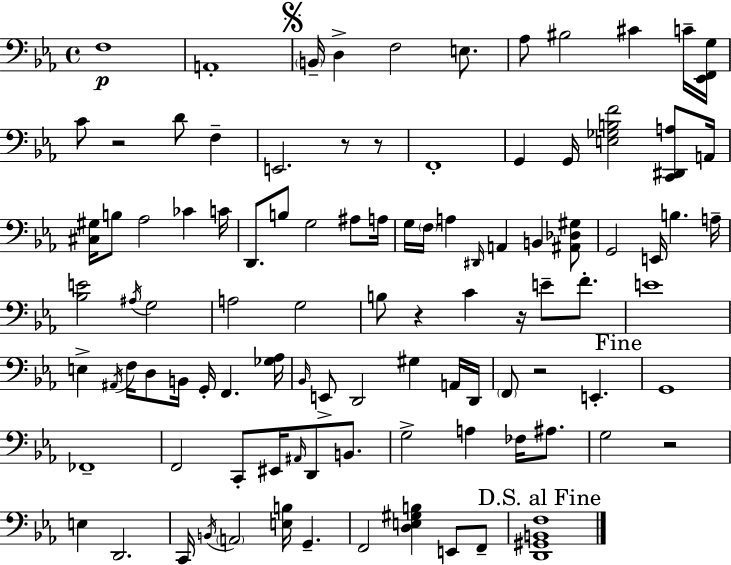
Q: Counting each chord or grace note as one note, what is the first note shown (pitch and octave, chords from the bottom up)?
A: F3